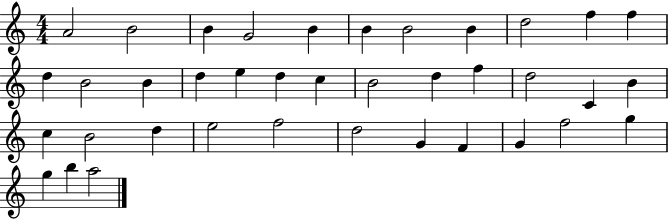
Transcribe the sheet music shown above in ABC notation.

X:1
T:
M:4/4
L:1/8
K:C
A4 B4 | B2 G4 B2 | B2 B4 B2 | d4 f2 f2 |
d2 B4 B2 | d2 e2 d2 c2 | B4 d2 f2 | d4 C2 B2 |
c2 B4 d2 | e4 f4 | d4 G2 F2 | G2 f4 g2 |
g2 b2 a4 |]